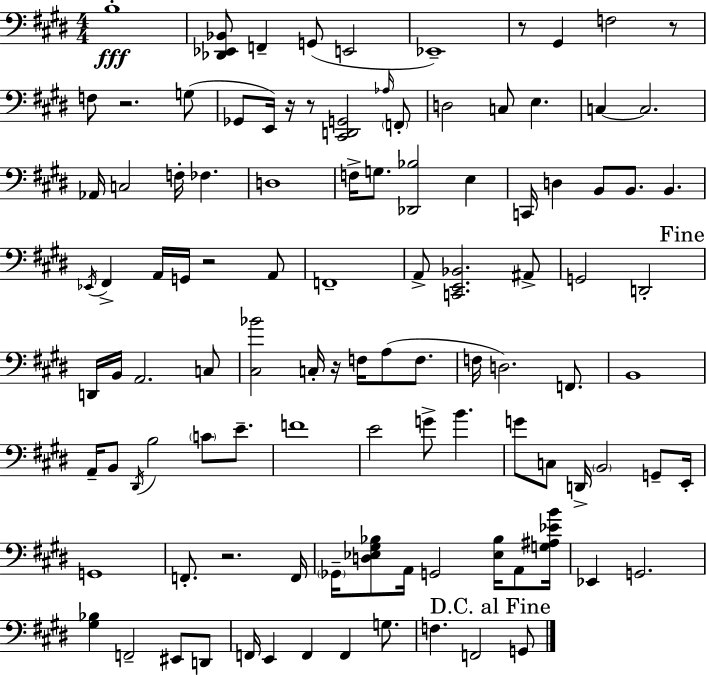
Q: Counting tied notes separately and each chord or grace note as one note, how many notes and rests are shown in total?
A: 106